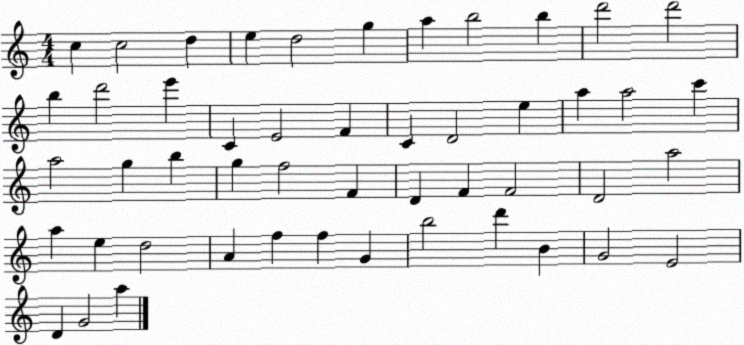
X:1
T:
M:4/4
L:1/8
K:C
c2 c4 d2 | e2 d4 g2 | a2 b4 b2 | d'4 d'4 |
b2 d'4 e'2 | C2 E4 F2 | C2 D4 e2 | a2 a4 c'2 |
a4 g2 b2 | g2 f4 F2 | D2 F2 F4 | D4 a4 |
a2 e2 d4 | A2 f2 f2 G2 | b4 d'2 B2 | G4 E4 |
D2 G4 a2 |]